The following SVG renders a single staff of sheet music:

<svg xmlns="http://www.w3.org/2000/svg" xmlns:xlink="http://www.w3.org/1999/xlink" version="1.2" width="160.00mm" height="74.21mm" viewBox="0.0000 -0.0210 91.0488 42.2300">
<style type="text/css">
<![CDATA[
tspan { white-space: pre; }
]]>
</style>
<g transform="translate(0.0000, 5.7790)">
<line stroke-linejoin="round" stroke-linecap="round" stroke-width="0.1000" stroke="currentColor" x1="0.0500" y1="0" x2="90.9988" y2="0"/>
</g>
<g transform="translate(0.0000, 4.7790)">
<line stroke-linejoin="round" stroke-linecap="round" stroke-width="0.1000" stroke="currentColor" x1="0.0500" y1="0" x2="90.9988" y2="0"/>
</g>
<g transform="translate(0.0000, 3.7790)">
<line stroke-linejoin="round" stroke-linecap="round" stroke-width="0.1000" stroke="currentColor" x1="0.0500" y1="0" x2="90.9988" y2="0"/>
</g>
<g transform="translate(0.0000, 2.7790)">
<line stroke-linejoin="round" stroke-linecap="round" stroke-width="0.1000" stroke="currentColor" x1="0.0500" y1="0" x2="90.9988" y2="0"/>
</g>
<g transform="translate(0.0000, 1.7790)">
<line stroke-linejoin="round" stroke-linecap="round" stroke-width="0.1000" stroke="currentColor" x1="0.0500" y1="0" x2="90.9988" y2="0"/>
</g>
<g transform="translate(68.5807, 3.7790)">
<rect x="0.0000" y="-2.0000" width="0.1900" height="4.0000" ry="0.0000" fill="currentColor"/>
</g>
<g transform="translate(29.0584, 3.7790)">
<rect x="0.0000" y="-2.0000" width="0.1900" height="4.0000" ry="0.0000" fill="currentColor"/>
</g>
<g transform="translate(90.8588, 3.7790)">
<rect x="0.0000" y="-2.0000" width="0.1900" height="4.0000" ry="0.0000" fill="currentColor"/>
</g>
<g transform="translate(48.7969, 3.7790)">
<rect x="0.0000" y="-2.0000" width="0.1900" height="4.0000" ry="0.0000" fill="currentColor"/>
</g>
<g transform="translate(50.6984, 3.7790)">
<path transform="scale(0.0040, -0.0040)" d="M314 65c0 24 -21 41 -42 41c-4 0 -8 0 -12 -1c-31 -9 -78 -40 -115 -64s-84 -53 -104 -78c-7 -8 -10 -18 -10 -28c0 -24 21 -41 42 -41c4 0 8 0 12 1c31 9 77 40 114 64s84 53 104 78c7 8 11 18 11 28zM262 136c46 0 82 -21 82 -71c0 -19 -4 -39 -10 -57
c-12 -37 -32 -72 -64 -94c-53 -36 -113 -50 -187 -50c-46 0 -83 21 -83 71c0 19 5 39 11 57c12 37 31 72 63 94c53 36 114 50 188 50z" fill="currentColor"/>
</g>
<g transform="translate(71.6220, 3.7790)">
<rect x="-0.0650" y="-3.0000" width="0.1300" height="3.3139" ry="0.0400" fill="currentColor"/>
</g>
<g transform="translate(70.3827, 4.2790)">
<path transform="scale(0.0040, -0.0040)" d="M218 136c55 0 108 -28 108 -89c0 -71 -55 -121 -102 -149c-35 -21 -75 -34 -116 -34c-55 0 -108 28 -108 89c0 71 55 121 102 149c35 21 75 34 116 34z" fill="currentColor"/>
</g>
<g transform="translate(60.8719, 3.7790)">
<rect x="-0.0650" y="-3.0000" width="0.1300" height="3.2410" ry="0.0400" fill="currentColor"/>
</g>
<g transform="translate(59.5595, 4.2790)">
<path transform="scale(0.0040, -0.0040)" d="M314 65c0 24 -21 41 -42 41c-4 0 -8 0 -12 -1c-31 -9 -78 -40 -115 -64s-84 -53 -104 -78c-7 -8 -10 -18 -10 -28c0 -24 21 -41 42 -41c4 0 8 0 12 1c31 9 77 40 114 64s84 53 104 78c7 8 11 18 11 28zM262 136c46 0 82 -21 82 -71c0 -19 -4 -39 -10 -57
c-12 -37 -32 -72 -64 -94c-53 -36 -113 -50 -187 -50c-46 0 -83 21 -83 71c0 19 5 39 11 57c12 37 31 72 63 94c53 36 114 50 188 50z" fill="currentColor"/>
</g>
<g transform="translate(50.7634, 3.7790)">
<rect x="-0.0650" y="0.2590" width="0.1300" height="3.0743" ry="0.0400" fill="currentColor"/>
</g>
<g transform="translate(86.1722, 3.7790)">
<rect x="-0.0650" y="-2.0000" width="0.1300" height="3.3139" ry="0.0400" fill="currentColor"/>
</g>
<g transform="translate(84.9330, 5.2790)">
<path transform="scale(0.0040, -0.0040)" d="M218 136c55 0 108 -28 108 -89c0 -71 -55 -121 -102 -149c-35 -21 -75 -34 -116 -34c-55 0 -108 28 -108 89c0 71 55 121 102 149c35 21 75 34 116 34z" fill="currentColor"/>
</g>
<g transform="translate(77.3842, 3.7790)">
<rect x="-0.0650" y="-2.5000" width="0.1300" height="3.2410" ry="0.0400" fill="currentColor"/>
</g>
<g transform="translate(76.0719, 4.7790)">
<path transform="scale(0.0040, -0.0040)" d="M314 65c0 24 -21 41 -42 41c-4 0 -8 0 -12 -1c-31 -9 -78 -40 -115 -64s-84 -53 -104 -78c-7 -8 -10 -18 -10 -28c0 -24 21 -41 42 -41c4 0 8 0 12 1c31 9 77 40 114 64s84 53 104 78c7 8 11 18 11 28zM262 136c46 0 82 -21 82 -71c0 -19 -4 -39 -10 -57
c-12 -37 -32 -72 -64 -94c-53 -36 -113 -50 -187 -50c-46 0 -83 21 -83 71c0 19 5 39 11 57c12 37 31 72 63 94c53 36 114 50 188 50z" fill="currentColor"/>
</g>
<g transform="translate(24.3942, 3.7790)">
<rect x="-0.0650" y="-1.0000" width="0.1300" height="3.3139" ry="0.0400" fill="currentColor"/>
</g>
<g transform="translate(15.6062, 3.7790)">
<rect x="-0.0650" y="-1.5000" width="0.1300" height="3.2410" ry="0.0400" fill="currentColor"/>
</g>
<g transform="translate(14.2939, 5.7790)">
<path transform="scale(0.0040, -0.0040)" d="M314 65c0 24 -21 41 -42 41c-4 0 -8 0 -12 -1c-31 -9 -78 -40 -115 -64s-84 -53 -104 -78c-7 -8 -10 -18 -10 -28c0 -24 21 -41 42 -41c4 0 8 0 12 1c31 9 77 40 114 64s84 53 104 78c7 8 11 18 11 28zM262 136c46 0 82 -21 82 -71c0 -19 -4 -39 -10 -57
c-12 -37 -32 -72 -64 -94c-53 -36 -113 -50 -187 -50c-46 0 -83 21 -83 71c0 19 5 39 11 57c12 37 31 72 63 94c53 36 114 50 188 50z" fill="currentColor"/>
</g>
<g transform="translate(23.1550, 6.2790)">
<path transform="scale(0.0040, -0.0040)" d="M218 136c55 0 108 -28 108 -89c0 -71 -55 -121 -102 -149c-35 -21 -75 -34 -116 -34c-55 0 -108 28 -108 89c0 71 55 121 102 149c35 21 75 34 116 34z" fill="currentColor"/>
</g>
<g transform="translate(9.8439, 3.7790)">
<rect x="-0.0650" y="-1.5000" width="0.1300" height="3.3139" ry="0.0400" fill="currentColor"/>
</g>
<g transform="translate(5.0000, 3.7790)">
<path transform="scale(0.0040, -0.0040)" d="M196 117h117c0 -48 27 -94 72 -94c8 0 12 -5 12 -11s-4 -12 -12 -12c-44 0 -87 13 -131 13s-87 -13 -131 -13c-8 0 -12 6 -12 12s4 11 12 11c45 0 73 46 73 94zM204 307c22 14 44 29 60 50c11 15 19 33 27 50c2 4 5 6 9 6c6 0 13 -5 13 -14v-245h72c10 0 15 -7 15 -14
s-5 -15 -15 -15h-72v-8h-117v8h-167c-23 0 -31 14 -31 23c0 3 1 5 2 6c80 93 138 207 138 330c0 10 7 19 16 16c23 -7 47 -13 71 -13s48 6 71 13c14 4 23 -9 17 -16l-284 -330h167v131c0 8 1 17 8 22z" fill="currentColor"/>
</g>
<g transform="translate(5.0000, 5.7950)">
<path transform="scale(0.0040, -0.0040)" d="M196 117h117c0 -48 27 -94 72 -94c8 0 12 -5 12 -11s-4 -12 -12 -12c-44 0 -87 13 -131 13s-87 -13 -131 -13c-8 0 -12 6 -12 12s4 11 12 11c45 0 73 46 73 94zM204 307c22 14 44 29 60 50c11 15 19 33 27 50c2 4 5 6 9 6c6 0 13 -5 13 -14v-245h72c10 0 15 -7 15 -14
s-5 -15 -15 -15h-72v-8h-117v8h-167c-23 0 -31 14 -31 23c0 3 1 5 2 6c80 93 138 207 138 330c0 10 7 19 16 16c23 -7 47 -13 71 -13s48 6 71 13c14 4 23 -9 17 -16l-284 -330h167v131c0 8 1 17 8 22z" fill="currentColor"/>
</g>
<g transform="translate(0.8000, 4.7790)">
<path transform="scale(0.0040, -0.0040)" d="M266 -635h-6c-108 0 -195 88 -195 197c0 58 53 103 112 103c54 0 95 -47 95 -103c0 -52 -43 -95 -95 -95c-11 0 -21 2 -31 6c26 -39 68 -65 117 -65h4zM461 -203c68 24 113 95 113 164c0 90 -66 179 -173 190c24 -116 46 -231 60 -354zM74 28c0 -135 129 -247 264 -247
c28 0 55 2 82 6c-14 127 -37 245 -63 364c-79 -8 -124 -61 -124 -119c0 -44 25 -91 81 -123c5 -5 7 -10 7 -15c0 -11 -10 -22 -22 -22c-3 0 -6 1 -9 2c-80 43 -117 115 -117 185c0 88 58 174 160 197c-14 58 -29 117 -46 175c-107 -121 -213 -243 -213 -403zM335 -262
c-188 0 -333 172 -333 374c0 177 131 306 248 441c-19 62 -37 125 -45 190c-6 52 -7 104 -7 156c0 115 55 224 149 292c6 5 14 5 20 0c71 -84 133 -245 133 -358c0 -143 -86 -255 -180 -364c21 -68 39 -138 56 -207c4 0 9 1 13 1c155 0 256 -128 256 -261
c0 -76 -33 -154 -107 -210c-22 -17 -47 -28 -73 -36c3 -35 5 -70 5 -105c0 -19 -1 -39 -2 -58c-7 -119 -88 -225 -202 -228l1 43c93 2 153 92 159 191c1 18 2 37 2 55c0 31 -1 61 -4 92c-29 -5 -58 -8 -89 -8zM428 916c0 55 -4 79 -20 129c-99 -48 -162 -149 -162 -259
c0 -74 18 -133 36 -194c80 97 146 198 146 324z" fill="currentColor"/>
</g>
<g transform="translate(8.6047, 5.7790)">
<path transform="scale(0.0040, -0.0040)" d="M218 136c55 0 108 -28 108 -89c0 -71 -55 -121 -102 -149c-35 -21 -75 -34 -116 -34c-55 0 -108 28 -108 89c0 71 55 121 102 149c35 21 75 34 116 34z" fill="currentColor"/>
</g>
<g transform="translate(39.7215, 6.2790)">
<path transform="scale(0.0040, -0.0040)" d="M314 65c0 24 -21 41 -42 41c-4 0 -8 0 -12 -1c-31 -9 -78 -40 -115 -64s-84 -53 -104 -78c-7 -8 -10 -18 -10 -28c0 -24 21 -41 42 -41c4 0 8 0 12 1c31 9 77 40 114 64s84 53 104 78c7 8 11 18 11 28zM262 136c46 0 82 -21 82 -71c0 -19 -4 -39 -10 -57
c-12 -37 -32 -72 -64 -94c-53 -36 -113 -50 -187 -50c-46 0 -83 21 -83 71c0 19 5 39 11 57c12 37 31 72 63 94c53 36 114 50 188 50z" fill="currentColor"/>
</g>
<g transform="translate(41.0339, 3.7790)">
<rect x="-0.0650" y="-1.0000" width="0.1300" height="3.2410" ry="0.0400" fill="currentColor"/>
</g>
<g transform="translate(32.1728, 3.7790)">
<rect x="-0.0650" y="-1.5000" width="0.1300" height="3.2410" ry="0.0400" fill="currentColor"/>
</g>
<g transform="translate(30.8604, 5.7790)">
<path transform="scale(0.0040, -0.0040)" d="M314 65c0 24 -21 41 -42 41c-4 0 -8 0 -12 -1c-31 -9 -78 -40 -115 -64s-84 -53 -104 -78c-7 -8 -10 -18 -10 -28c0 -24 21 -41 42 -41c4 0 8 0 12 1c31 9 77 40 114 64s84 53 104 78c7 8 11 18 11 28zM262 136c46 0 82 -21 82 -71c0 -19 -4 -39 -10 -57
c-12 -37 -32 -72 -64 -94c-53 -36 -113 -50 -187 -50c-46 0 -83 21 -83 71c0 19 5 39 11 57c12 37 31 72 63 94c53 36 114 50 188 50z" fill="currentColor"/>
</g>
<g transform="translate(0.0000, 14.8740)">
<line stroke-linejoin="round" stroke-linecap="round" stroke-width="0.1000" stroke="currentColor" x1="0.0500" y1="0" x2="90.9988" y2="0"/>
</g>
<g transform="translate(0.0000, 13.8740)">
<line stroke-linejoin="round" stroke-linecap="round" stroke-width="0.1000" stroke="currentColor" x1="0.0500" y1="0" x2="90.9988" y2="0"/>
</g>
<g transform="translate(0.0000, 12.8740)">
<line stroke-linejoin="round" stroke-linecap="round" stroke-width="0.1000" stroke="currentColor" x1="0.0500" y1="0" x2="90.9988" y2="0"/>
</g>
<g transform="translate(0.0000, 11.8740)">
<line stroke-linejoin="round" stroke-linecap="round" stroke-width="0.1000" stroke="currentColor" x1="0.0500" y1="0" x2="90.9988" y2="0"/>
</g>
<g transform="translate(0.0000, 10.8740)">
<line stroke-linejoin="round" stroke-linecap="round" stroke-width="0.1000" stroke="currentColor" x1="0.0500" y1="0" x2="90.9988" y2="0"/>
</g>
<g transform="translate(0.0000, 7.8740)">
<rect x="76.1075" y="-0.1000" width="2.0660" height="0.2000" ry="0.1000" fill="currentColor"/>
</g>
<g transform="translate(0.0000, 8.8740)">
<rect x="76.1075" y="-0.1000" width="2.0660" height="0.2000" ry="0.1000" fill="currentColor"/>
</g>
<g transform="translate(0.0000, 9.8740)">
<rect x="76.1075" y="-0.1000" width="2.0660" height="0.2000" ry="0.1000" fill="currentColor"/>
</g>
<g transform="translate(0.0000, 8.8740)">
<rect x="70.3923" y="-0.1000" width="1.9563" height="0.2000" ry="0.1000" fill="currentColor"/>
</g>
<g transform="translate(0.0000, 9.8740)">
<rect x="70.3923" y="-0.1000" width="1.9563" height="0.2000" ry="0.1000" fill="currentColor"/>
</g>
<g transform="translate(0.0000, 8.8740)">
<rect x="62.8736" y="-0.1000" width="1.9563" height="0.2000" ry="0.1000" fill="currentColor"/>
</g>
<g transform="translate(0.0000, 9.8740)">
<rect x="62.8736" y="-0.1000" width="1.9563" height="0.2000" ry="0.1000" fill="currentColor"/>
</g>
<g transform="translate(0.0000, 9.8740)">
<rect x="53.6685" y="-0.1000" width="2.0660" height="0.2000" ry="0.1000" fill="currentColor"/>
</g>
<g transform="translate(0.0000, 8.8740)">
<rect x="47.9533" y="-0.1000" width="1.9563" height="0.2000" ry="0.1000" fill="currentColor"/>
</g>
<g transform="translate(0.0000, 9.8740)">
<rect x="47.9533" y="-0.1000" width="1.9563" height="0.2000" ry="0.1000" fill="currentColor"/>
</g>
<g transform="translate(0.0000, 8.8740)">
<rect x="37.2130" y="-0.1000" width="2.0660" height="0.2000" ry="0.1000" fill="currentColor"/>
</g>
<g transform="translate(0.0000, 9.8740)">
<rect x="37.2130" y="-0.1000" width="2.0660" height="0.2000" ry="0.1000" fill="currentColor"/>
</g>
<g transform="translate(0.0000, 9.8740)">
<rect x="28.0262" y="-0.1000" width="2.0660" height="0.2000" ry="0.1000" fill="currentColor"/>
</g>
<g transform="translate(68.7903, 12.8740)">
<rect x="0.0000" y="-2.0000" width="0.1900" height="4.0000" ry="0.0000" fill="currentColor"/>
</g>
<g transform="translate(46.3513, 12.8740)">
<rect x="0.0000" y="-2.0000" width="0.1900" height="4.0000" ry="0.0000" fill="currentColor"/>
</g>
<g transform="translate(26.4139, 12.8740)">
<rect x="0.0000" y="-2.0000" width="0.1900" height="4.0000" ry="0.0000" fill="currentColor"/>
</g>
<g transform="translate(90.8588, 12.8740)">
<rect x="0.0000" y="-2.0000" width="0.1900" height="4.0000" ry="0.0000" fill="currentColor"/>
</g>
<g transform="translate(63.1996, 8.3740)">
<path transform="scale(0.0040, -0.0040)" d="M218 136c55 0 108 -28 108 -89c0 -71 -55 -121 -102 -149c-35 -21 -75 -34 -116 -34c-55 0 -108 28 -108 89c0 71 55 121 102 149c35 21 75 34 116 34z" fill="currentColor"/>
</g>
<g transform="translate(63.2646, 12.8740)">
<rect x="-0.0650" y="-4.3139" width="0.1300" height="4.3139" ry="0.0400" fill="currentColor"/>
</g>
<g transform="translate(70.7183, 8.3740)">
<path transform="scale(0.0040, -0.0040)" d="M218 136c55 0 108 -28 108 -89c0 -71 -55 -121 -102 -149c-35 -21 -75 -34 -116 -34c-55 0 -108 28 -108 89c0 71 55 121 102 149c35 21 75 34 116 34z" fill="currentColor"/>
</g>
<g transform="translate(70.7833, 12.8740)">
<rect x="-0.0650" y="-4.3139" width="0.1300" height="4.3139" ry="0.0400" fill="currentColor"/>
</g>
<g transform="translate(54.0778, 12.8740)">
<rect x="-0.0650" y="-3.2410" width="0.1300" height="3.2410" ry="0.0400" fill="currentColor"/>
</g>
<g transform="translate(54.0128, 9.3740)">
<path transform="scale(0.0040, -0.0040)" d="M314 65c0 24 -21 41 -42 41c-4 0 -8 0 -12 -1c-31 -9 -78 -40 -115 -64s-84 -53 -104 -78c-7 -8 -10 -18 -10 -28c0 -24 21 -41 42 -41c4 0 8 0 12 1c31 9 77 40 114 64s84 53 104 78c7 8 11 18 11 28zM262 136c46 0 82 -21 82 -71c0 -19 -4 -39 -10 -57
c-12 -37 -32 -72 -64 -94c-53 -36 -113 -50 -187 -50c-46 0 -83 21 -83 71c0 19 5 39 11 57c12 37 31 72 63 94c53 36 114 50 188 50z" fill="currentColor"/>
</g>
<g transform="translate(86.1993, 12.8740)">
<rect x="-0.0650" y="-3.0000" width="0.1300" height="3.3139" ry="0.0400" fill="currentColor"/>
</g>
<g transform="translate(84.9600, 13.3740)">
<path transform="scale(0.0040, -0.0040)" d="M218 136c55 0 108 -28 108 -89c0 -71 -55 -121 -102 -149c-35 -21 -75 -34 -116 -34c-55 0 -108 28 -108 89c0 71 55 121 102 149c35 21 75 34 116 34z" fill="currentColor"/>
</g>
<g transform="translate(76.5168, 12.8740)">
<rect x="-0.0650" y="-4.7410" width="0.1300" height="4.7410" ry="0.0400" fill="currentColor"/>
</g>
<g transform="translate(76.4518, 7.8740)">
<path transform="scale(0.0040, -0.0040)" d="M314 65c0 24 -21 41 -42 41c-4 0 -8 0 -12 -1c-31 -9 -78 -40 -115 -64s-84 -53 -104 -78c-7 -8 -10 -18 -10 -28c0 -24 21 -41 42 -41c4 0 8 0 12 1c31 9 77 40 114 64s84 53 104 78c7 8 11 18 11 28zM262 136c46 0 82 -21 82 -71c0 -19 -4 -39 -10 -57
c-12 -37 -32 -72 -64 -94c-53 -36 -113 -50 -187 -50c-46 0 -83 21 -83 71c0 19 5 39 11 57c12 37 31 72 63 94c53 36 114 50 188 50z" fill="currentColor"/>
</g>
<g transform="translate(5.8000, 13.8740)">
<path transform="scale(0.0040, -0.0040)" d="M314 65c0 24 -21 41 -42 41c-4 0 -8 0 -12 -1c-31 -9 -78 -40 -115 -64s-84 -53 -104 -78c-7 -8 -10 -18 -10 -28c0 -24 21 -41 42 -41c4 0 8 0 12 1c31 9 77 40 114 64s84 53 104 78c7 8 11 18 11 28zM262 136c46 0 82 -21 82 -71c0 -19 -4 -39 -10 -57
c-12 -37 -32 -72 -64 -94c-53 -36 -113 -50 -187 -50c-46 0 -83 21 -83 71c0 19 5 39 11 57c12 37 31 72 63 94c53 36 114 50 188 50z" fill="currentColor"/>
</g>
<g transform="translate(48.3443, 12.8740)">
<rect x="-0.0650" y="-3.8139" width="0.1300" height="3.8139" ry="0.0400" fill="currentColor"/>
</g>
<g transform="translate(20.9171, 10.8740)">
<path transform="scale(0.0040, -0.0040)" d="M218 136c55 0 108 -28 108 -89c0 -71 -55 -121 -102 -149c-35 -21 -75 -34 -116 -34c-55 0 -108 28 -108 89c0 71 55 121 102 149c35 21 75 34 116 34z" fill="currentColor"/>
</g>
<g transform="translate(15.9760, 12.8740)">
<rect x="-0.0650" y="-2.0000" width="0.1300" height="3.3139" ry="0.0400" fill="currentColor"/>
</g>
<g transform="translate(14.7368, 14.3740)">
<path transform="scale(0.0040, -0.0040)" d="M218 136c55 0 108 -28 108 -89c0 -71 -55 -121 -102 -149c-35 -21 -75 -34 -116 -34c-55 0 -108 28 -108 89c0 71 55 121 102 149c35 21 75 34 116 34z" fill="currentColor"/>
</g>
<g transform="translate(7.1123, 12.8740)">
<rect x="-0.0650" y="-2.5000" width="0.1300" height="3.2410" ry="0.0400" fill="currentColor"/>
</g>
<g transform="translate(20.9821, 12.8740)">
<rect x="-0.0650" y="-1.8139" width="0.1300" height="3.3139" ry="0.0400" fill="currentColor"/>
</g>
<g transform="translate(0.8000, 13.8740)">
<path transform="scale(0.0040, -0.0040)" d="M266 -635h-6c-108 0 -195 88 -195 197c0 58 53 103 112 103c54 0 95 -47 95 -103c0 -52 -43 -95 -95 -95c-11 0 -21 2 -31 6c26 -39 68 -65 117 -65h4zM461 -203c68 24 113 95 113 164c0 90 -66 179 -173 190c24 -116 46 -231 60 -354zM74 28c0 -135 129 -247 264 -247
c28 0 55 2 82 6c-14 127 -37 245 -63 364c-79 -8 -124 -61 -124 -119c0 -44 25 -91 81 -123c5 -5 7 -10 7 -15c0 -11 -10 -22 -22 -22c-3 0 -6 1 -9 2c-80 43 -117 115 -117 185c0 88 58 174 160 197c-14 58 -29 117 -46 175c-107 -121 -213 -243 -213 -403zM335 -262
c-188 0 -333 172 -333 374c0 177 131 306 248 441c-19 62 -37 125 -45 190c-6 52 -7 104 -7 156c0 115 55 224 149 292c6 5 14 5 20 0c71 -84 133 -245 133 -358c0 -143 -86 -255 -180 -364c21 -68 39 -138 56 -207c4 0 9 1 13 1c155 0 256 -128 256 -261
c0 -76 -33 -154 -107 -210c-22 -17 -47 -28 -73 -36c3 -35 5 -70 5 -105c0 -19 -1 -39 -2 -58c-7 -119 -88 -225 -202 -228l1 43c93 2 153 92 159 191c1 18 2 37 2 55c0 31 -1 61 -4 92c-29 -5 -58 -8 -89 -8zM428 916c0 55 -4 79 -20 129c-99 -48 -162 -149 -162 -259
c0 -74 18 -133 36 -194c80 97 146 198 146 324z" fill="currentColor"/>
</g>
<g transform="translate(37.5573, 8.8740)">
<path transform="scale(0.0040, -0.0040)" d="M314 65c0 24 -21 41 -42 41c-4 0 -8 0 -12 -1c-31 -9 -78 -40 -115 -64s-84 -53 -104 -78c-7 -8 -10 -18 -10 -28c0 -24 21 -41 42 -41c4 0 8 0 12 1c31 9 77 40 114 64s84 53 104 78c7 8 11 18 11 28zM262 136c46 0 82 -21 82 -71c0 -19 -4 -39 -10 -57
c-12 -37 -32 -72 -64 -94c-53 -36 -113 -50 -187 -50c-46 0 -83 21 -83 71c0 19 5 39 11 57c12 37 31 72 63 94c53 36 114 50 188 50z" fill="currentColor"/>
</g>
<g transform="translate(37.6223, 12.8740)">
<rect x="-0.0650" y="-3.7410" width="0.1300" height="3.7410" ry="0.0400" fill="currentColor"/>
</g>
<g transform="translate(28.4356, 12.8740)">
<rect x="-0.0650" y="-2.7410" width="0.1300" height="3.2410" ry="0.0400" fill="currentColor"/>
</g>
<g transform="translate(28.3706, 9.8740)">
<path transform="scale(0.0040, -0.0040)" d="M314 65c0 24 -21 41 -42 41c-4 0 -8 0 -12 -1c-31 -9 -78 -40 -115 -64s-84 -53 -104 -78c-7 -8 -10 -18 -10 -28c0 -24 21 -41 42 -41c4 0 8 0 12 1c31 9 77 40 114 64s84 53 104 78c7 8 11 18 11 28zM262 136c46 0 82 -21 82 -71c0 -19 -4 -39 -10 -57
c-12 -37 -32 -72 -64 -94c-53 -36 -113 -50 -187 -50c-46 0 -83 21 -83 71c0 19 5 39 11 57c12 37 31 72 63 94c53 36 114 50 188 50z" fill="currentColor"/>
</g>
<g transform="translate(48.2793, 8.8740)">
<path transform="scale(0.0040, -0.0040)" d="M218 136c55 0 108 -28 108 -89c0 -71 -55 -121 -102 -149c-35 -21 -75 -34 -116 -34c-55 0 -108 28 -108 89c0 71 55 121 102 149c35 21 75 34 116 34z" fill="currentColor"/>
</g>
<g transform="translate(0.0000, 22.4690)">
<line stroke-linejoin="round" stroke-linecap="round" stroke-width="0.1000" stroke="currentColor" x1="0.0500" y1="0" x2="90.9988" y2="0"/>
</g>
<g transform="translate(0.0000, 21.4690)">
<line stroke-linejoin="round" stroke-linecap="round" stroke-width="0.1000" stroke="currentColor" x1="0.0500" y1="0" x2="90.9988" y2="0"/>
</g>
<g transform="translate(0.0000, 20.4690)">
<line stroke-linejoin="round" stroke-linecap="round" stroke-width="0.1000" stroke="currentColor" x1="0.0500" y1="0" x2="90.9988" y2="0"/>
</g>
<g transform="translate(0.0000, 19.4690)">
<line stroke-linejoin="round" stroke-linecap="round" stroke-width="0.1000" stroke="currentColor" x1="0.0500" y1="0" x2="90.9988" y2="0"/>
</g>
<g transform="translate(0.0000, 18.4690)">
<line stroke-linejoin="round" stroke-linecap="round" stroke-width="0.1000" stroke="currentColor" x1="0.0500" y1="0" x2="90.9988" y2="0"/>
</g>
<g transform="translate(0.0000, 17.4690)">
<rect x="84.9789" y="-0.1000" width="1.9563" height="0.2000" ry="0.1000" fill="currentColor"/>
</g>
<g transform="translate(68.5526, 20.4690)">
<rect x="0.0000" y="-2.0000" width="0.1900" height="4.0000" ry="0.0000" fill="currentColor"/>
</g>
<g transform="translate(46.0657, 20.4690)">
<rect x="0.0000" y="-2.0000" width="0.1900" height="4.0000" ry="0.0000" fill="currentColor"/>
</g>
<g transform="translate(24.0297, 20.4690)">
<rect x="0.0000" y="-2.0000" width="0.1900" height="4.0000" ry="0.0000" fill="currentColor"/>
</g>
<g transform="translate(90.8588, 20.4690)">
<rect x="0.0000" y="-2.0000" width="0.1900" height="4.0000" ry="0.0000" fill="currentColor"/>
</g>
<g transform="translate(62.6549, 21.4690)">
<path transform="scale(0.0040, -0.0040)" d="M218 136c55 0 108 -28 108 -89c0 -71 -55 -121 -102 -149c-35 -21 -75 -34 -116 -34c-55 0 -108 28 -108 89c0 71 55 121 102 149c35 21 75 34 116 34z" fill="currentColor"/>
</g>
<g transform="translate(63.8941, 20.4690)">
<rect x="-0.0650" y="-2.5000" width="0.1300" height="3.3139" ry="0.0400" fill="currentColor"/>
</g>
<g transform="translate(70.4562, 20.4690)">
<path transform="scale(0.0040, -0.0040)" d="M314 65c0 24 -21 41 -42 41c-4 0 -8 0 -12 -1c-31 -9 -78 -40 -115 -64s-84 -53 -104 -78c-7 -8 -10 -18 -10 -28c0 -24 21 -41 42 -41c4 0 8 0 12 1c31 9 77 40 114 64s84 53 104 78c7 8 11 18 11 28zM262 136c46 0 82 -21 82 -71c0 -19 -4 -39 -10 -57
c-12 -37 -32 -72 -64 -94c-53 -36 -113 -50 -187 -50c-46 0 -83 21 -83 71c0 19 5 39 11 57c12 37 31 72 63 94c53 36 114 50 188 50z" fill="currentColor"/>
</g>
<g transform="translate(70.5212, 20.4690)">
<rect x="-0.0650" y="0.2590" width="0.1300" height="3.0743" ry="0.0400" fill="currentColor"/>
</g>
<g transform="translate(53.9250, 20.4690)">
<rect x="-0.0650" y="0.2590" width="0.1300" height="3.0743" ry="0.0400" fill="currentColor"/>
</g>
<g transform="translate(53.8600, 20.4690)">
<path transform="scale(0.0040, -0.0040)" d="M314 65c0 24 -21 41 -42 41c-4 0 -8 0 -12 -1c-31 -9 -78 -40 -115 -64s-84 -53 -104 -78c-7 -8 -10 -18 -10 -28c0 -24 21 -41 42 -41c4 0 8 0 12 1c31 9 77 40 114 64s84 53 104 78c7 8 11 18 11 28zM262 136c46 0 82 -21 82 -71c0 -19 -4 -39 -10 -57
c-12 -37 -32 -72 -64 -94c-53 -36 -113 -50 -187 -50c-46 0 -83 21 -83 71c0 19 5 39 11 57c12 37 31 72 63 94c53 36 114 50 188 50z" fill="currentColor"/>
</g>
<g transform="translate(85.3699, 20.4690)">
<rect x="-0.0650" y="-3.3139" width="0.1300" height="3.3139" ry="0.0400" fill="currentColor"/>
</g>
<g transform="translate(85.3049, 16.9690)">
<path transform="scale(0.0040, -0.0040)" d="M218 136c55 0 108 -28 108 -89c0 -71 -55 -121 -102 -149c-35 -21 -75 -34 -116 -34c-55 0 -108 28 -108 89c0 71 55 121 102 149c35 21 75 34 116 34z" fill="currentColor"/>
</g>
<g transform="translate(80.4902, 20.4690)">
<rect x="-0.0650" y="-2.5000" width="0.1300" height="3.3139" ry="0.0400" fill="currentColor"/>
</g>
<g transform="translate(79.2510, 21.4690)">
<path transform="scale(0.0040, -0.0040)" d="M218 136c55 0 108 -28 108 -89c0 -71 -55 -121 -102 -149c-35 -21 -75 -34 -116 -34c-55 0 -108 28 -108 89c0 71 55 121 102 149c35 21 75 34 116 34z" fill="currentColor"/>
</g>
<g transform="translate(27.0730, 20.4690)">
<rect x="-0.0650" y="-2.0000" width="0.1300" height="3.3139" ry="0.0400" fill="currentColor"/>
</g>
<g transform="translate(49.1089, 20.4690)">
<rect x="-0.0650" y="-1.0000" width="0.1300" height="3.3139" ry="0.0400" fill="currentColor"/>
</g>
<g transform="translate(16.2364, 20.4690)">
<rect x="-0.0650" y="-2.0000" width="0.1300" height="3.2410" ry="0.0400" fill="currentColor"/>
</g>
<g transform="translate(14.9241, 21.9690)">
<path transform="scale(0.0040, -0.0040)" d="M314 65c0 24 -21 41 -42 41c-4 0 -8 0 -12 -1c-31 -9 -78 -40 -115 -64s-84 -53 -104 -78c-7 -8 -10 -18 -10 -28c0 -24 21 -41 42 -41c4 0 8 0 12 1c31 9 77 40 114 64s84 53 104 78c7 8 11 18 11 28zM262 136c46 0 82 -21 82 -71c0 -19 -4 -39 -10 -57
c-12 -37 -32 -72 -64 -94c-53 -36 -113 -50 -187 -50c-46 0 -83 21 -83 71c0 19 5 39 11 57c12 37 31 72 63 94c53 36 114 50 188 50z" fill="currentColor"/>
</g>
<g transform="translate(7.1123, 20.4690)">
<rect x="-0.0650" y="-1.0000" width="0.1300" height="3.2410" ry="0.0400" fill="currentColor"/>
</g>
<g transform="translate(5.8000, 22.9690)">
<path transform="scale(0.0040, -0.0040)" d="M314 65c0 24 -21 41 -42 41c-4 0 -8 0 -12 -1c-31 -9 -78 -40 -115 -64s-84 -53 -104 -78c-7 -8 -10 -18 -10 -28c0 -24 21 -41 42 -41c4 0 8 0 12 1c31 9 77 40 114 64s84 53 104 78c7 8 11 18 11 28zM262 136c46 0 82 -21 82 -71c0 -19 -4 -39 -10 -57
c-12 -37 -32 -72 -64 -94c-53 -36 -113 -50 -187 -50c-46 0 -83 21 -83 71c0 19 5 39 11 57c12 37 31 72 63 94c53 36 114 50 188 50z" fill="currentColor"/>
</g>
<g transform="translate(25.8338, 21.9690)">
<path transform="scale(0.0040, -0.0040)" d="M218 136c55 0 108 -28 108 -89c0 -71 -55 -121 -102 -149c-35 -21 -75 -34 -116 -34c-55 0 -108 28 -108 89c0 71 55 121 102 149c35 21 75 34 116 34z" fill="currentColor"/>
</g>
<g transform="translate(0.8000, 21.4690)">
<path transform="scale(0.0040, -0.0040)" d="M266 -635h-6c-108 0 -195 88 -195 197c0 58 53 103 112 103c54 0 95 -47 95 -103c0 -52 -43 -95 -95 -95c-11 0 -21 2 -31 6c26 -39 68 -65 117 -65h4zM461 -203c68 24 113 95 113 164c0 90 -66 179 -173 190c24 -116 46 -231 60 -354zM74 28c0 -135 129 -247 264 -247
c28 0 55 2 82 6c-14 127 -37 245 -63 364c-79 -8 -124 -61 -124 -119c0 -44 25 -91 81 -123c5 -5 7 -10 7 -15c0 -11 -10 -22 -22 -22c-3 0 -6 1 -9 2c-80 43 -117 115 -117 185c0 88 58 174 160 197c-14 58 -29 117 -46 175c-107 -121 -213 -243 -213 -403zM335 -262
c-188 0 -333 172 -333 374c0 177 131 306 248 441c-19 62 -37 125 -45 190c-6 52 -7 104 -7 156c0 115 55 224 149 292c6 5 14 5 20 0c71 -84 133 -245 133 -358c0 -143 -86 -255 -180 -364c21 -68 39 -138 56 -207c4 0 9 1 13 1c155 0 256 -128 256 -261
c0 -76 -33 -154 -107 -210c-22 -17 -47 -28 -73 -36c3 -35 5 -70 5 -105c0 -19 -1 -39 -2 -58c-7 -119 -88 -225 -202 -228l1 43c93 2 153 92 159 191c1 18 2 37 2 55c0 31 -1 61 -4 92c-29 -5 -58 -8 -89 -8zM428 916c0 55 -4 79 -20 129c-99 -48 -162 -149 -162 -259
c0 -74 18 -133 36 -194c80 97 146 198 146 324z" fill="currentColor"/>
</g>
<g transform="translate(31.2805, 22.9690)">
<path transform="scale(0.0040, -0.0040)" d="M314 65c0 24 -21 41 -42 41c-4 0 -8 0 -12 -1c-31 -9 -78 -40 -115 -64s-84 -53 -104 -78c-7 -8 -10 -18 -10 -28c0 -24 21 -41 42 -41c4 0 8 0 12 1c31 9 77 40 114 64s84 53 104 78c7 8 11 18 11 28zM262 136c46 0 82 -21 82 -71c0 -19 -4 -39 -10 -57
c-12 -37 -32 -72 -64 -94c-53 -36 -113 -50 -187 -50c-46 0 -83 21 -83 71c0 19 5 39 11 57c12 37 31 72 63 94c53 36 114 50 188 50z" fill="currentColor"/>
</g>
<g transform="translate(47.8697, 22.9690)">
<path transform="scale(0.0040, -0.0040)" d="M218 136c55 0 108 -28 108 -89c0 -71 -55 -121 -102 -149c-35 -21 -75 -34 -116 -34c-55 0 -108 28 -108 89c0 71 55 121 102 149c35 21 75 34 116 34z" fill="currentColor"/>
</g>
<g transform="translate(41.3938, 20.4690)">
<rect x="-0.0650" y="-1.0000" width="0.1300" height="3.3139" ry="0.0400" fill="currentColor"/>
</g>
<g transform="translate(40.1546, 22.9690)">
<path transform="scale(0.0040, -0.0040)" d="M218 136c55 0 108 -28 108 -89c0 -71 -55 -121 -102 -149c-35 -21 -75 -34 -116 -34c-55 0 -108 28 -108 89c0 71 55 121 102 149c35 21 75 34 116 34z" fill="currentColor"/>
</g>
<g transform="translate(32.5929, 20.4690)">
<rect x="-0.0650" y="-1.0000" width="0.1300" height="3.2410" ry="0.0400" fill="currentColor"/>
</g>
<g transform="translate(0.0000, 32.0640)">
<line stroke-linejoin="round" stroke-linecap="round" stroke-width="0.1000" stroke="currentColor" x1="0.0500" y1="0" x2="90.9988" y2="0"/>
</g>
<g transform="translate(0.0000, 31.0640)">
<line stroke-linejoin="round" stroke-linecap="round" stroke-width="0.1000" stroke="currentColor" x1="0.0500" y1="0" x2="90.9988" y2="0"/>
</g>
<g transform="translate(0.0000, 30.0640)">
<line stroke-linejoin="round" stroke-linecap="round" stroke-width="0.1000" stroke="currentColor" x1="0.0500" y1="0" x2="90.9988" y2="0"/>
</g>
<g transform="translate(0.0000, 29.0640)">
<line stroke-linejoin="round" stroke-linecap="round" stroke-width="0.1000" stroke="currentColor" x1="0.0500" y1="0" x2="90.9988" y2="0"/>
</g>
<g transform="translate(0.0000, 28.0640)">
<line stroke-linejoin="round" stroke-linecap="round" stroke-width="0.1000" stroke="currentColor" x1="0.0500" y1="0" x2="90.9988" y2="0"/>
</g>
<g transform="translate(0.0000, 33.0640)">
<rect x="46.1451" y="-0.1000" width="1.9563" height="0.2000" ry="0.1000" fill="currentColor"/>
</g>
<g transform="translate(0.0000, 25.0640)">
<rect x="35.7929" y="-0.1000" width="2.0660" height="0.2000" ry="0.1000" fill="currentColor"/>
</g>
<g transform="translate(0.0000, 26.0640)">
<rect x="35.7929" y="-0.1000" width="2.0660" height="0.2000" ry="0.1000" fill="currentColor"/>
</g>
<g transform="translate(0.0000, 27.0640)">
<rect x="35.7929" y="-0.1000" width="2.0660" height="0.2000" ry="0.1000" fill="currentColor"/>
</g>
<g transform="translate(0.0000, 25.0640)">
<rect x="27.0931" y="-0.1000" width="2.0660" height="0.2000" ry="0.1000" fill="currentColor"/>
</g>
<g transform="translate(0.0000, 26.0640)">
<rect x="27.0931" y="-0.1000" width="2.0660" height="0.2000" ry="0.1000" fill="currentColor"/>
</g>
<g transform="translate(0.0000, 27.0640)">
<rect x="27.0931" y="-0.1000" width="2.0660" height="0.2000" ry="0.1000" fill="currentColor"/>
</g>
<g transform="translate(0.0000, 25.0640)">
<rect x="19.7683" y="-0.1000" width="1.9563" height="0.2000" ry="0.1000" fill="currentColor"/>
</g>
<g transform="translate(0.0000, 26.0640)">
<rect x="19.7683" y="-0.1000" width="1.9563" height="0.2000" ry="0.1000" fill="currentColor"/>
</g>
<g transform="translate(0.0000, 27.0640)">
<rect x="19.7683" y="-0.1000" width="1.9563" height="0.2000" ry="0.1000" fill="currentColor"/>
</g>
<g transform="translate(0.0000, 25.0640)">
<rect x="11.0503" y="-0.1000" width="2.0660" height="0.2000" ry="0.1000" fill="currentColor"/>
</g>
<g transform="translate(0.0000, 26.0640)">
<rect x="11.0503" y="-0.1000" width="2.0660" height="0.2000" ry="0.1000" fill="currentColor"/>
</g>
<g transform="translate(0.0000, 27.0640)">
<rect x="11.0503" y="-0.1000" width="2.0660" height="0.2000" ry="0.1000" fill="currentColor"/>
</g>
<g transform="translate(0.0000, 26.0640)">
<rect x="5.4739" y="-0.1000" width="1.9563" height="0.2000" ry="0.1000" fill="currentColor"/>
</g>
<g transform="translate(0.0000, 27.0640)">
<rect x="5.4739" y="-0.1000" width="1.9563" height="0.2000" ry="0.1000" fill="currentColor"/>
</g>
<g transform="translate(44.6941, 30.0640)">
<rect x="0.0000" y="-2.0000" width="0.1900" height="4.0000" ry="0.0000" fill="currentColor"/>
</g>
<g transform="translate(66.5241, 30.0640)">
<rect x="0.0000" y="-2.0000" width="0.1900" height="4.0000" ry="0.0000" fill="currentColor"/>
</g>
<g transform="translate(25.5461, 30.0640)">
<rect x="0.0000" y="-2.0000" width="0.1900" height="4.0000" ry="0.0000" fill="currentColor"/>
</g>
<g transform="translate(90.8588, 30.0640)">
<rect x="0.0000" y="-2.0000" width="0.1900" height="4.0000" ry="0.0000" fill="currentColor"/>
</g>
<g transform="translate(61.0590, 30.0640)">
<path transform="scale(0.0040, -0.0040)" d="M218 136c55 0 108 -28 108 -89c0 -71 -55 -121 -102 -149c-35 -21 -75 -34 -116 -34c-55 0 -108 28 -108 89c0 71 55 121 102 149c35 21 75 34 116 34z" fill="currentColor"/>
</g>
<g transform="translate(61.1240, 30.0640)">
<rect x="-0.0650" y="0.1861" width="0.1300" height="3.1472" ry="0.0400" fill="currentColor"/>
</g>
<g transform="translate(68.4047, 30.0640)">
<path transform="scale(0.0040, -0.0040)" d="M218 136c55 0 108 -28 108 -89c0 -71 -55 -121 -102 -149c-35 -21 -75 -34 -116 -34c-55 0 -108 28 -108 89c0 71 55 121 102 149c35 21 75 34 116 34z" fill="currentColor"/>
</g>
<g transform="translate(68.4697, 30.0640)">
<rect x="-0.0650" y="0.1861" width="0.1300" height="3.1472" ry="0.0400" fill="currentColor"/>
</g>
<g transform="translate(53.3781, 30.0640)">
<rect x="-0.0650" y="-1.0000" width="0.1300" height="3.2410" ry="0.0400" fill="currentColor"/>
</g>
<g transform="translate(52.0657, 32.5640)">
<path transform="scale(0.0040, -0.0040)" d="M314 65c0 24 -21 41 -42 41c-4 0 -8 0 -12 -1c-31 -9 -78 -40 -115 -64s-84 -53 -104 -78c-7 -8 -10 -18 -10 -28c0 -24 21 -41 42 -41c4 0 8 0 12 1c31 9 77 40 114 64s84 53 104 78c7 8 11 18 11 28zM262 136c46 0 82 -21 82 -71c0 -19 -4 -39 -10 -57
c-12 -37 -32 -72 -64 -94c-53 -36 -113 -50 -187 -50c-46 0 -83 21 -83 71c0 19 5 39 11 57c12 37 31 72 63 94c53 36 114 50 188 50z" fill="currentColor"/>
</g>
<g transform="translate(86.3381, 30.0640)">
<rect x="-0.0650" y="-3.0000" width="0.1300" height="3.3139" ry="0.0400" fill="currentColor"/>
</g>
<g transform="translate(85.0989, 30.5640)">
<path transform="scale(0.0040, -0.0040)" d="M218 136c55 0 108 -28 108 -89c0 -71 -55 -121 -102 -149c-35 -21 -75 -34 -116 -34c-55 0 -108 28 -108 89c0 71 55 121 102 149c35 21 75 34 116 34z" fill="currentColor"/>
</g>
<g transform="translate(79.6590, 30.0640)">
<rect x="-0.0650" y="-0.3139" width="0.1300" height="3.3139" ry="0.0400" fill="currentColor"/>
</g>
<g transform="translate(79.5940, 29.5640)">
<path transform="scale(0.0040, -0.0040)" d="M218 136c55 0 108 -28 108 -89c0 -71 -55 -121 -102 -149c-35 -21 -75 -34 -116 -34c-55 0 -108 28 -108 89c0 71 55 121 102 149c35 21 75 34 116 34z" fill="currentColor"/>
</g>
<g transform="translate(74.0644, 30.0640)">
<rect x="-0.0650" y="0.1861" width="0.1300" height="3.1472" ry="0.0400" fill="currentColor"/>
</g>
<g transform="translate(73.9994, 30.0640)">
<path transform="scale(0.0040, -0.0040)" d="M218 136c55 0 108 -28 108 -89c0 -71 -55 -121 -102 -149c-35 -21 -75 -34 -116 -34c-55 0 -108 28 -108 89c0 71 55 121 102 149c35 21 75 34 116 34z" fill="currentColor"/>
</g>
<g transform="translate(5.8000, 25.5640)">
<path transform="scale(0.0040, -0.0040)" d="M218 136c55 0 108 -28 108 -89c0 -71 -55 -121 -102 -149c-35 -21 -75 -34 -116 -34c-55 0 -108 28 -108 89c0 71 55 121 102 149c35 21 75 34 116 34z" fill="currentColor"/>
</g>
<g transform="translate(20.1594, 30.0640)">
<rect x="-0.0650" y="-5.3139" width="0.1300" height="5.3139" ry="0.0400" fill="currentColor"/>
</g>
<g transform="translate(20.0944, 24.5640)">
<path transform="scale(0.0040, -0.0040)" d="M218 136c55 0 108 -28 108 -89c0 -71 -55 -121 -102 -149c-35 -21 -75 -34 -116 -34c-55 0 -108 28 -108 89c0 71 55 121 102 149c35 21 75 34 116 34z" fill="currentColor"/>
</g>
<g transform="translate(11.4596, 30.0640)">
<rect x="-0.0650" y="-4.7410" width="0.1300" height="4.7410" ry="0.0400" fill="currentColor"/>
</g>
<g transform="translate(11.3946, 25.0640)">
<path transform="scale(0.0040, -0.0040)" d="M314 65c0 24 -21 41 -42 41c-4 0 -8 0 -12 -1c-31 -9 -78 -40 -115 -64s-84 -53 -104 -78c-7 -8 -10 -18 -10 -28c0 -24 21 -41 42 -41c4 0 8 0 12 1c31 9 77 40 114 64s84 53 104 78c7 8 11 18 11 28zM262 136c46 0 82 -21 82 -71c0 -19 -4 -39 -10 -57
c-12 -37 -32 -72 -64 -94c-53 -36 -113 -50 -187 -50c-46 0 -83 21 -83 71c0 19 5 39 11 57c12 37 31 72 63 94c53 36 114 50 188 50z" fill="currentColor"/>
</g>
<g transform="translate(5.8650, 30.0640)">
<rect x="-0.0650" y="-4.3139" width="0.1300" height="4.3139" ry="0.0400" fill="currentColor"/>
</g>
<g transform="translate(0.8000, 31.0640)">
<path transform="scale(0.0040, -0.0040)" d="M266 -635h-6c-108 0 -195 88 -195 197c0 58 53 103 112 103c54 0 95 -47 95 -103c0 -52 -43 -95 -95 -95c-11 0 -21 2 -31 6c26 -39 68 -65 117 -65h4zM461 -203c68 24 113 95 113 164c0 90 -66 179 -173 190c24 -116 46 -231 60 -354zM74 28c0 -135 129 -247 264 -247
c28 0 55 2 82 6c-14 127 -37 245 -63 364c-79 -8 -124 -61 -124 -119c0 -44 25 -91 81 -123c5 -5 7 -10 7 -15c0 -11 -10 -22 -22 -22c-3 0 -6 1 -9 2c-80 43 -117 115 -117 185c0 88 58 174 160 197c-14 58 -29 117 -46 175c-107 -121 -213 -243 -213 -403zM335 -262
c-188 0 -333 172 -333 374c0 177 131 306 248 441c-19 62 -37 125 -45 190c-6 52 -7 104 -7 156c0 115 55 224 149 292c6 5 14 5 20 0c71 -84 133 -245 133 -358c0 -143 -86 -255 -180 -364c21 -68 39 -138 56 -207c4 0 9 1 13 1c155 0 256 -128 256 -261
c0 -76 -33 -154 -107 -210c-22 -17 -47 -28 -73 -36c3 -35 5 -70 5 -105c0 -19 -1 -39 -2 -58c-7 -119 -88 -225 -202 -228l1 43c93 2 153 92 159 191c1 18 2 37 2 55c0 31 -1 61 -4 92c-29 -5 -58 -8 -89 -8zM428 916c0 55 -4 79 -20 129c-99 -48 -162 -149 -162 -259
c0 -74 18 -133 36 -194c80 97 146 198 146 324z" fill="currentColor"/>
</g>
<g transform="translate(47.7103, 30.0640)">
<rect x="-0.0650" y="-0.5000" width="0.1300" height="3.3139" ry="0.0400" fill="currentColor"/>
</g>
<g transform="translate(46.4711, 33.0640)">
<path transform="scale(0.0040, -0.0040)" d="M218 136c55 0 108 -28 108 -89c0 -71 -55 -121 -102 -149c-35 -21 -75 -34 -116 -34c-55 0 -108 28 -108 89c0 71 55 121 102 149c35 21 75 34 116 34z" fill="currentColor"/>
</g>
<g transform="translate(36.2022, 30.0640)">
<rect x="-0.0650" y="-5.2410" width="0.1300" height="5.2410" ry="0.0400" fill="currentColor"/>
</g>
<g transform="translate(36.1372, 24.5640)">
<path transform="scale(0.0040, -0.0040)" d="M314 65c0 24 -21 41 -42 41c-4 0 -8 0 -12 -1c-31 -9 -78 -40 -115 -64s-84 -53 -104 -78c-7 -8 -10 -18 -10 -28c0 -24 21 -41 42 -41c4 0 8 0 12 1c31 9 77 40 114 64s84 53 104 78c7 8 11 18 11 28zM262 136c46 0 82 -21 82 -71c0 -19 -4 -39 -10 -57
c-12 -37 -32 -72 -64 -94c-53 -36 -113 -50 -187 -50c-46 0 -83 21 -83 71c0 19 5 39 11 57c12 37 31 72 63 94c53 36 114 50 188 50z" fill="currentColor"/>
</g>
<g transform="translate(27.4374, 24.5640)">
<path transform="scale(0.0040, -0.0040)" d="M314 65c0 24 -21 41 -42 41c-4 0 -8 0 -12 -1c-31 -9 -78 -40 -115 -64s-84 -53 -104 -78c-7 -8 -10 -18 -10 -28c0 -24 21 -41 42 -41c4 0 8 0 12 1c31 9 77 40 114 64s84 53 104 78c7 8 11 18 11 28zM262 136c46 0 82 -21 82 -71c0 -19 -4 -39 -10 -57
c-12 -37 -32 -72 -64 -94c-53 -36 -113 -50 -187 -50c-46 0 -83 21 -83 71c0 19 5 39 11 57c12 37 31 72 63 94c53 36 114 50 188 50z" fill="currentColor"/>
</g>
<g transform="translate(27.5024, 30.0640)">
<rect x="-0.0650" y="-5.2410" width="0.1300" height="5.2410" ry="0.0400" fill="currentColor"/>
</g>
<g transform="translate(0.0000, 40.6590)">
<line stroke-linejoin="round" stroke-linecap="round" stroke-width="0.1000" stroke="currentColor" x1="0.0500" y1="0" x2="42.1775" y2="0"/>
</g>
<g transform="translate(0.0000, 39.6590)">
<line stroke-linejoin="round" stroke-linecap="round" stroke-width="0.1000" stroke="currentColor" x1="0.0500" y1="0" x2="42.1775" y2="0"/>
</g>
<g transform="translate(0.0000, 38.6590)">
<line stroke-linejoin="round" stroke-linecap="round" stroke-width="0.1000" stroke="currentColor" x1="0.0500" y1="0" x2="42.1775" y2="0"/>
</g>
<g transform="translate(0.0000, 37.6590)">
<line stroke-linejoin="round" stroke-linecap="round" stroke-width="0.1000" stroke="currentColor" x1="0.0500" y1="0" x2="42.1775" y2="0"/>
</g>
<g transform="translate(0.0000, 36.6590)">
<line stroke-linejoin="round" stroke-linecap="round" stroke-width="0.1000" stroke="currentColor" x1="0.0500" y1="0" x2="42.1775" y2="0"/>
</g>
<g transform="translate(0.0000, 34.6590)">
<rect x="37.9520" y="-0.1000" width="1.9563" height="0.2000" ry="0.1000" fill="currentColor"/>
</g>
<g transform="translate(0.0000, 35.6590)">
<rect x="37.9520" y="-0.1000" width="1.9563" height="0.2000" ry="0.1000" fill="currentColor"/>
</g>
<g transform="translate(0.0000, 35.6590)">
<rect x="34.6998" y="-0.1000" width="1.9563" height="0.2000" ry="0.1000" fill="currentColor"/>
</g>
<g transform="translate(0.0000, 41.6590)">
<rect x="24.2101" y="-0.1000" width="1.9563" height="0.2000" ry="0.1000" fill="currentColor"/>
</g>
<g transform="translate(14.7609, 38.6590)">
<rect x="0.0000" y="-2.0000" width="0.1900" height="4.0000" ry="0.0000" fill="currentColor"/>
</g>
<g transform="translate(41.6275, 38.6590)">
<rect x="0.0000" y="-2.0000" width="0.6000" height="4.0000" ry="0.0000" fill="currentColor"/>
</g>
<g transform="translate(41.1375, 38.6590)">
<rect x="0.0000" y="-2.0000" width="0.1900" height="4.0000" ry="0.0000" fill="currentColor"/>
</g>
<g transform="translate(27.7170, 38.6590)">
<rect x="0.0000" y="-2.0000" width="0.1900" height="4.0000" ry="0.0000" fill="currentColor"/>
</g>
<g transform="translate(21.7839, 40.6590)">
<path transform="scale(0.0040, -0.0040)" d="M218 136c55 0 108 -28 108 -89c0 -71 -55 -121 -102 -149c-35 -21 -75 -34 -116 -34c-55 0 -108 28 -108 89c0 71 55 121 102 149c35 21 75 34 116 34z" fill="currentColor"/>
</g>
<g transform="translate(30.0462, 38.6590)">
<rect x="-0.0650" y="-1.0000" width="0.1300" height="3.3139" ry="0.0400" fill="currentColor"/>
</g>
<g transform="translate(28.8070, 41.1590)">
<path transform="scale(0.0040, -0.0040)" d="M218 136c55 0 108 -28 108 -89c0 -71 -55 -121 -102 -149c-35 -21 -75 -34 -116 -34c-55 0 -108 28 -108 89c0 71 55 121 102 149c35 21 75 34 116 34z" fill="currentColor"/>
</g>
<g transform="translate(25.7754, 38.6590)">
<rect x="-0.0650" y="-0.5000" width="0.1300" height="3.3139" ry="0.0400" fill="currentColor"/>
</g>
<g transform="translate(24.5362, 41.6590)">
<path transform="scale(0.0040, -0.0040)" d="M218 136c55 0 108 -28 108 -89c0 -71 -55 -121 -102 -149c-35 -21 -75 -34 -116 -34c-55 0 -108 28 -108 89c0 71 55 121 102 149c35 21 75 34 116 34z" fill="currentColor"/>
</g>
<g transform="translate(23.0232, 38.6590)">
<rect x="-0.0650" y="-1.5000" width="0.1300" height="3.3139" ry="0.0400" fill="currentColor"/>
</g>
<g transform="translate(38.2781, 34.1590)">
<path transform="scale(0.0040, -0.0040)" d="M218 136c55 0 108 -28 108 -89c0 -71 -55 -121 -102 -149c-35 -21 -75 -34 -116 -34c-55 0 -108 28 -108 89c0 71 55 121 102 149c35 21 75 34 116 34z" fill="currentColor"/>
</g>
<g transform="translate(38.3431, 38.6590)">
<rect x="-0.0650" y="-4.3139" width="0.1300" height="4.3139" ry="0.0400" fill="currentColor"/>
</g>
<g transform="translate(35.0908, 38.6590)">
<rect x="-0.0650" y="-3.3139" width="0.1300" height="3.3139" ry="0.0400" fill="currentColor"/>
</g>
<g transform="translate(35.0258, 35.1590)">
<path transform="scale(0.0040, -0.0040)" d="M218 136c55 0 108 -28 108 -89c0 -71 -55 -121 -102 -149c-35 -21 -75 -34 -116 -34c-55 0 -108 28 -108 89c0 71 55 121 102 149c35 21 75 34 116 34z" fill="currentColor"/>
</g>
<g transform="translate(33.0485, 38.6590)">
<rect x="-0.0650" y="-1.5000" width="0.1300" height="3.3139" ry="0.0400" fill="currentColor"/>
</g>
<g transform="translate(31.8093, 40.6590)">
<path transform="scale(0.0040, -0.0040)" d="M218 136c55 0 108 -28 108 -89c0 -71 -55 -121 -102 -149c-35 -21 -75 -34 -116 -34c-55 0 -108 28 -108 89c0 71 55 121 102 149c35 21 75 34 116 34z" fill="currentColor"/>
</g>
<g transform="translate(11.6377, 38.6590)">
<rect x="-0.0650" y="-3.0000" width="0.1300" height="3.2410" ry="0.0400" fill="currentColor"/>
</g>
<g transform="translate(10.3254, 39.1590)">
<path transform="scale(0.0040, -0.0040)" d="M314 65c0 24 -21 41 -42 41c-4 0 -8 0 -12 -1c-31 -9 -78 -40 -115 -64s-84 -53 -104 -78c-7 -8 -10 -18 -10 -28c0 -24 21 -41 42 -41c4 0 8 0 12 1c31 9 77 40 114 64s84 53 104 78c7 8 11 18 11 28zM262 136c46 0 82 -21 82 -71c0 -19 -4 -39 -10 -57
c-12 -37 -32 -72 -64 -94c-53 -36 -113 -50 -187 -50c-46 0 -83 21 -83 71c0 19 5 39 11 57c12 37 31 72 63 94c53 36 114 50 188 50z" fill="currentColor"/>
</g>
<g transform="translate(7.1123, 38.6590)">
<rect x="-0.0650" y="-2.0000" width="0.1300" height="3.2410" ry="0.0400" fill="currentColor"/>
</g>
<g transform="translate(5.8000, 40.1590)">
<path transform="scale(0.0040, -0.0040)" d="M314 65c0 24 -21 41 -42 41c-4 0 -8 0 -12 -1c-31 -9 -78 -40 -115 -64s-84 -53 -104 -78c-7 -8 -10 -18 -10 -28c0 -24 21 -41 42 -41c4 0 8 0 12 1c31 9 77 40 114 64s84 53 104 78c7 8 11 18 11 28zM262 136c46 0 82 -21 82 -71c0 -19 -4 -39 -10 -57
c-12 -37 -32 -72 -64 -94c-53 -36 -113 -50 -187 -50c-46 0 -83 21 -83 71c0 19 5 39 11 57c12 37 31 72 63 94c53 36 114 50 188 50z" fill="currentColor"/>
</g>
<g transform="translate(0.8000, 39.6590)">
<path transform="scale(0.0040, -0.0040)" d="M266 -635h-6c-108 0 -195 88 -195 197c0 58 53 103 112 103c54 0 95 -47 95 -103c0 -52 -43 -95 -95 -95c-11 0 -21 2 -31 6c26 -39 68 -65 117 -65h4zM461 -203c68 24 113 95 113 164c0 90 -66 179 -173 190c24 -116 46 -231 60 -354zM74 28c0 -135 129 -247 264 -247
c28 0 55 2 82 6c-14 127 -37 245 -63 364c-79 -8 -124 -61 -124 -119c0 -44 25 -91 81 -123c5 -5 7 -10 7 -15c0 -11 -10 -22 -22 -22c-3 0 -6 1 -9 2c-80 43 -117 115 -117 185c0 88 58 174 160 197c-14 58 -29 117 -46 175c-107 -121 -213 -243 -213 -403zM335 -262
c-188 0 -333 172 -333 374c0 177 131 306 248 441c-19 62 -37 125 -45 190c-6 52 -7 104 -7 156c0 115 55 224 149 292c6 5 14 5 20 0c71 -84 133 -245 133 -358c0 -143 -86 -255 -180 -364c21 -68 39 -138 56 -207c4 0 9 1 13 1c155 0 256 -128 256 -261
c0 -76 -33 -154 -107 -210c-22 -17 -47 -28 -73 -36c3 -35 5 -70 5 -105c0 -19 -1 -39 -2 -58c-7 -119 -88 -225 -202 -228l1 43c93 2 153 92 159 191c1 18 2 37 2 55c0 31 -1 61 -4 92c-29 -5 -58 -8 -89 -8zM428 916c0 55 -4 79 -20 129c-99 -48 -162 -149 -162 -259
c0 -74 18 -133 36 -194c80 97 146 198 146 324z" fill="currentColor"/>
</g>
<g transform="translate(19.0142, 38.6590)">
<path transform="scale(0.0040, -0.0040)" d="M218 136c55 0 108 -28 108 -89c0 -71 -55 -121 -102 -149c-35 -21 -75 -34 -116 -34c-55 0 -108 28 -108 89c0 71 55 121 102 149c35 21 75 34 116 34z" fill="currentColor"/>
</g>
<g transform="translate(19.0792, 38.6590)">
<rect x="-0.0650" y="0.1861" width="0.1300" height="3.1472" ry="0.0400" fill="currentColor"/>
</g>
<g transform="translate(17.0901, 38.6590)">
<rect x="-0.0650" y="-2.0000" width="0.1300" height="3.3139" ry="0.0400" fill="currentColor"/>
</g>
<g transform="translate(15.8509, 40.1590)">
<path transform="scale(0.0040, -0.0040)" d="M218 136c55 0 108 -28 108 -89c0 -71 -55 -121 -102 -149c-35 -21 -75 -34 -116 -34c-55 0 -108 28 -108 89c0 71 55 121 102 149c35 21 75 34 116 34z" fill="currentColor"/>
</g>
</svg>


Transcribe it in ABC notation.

X:1
T:
M:4/4
L:1/8
K:C
E2 E4 D2 | E4 D4 | B4 A4 | A2 G4 F2 |
G4 F2 f2 | a4 c'4 | c'2 b4 d'2 | d'2 e'4 A2 |
D4 F4 | F2 D4 D2 | D2 B4 G2 | B4 G2 b2 |
d'2 e'4 f'2 | f'4 f'4 | C2 D4 B2 | B2 B2 c2 A2 |
F4 A4 | F2 B2 E2 C2 | D2 E2 b2 d'2 |]